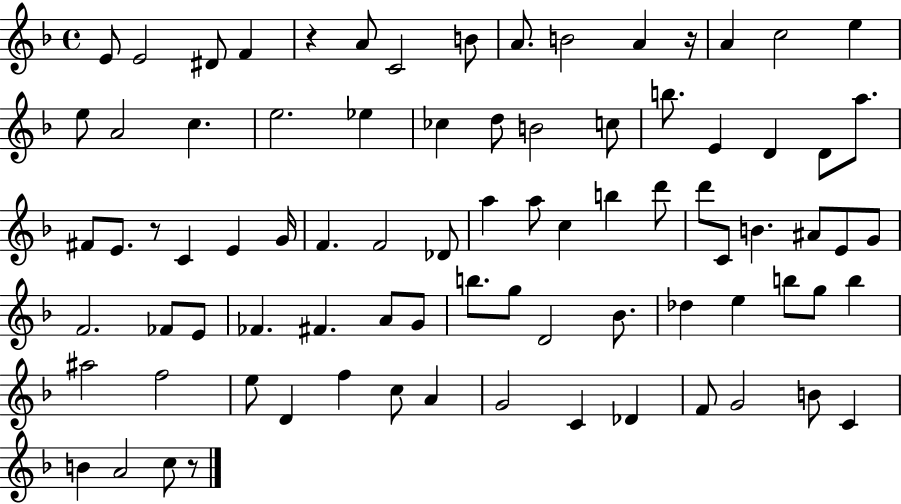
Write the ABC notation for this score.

X:1
T:
M:C
L:1/8
K:F
E E4 ^D F2 | z2 A C4 =B | A3/2 =B4 A2 z/2 | A2 c4 e2 |
e A4 c3 | e6 _e2 | _c2 d =B4 =c | =b3/2 E2 D2 D a3/2 |
^F E3/2 z C2 E2 G/2 | F3 F4 _D | a2 a c2 =b2 d' | d' C =B3 ^A E G |
F6 _F E | _F3 ^F3 A G | =b3/2 g D4 _B3/2 | _d2 e2 =b g =b2 |
^a4 f4 | e D2 f2 c A2 | G4 C2 _D2 | F G4 =B C2 |
=B2 A4 c z |]